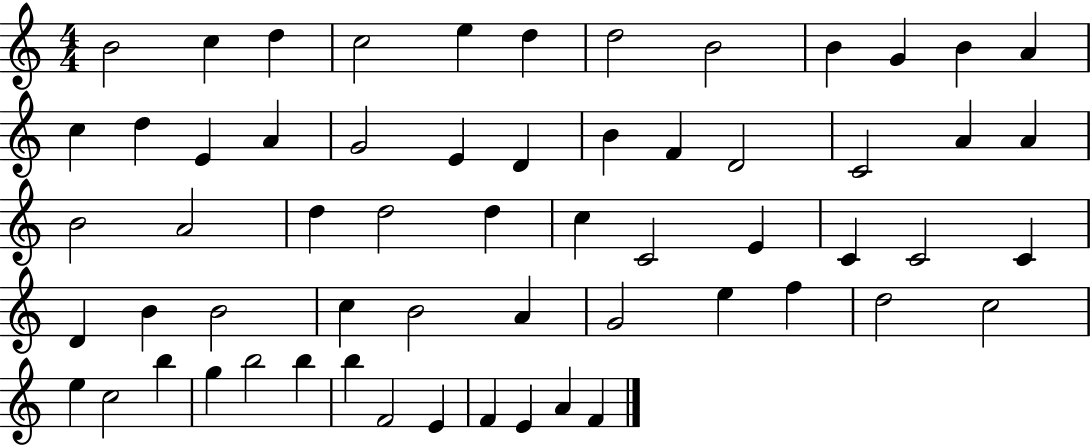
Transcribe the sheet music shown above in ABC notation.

X:1
T:
M:4/4
L:1/8
K:C
B4 c2 d2 | c4 e2 d2 | d4 B4 | B2 G2 B2 A2 |
c2 d2 E2 A2 | G4 E2 D2 | B2 F2 D4 | C4 A2 A2 |
B4 A4 | d2 d4 d2 | c2 C4 E2 | C2 C4 C2 |
D2 B2 B4 | c2 B4 A2 | G4 e2 f2 | d4 c4 |
e2 c4 b2 | g2 b4 b2 | b2 F4 E2 | F2 E2 A2 F2 |]